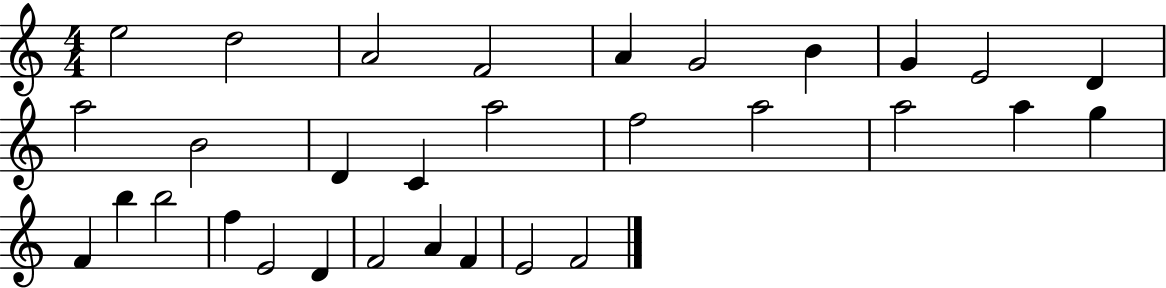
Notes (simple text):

E5/h D5/h A4/h F4/h A4/q G4/h B4/q G4/q E4/h D4/q A5/h B4/h D4/q C4/q A5/h F5/h A5/h A5/h A5/q G5/q F4/q B5/q B5/h F5/q E4/h D4/q F4/h A4/q F4/q E4/h F4/h